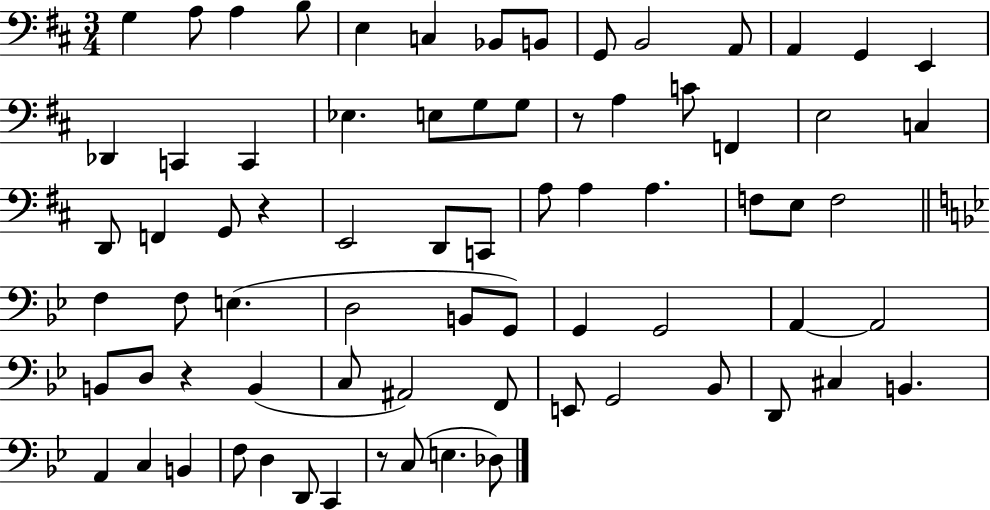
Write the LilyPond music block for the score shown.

{
  \clef bass
  \numericTimeSignature
  \time 3/4
  \key d \major
  g4 a8 a4 b8 | e4 c4 bes,8 b,8 | g,8 b,2 a,8 | a,4 g,4 e,4 | \break des,4 c,4 c,4 | ees4. e8 g8 g8 | r8 a4 c'8 f,4 | e2 c4 | \break d,8 f,4 g,8 r4 | e,2 d,8 c,8 | a8 a4 a4. | f8 e8 f2 | \break \bar "||" \break \key bes \major f4 f8 e4.( | d2 b,8 g,8) | g,4 g,2 | a,4~ a,2 | \break b,8 d8 r4 b,4( | c8 ais,2) f,8 | e,8 g,2 bes,8 | d,8 cis4 b,4. | \break a,4 c4 b,4 | f8 d4 d,8 c,4 | r8 c8( e4. des8) | \bar "|."
}